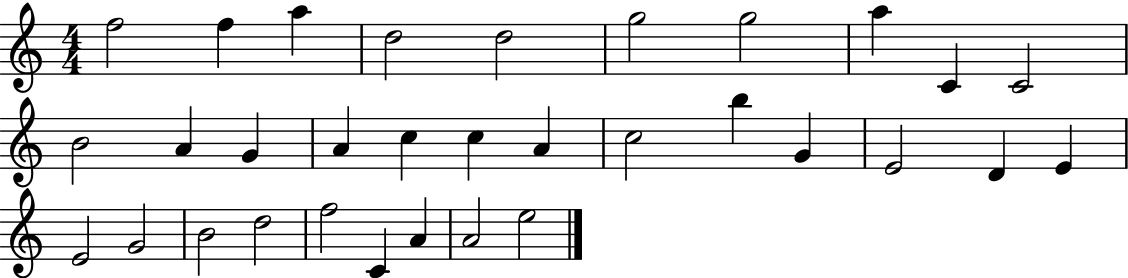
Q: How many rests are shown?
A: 0